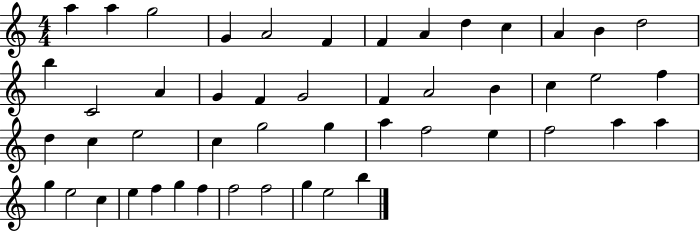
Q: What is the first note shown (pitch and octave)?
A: A5